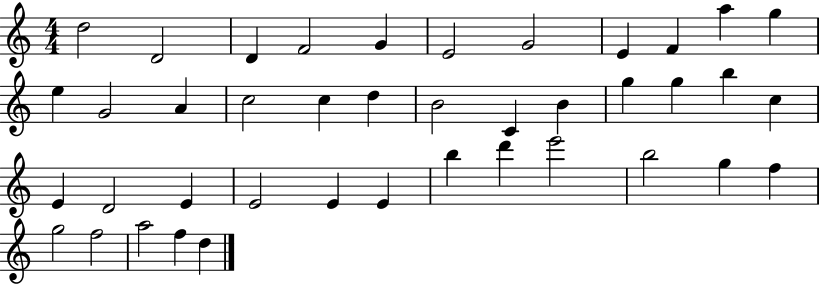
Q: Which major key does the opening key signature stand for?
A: C major